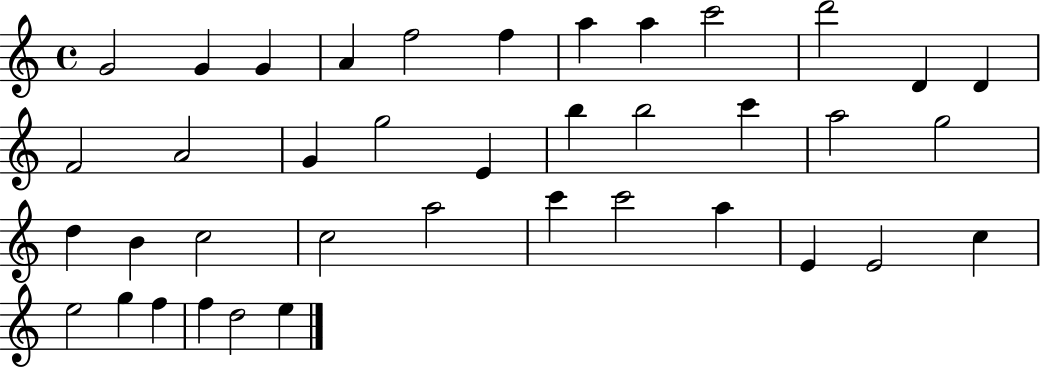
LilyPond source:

{
  \clef treble
  \time 4/4
  \defaultTimeSignature
  \key c \major
  g'2 g'4 g'4 | a'4 f''2 f''4 | a''4 a''4 c'''2 | d'''2 d'4 d'4 | \break f'2 a'2 | g'4 g''2 e'4 | b''4 b''2 c'''4 | a''2 g''2 | \break d''4 b'4 c''2 | c''2 a''2 | c'''4 c'''2 a''4 | e'4 e'2 c''4 | \break e''2 g''4 f''4 | f''4 d''2 e''4 | \bar "|."
}